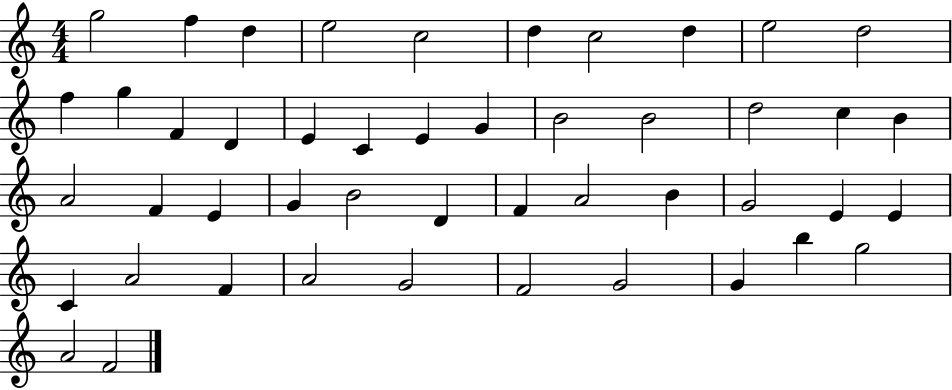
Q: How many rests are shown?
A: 0